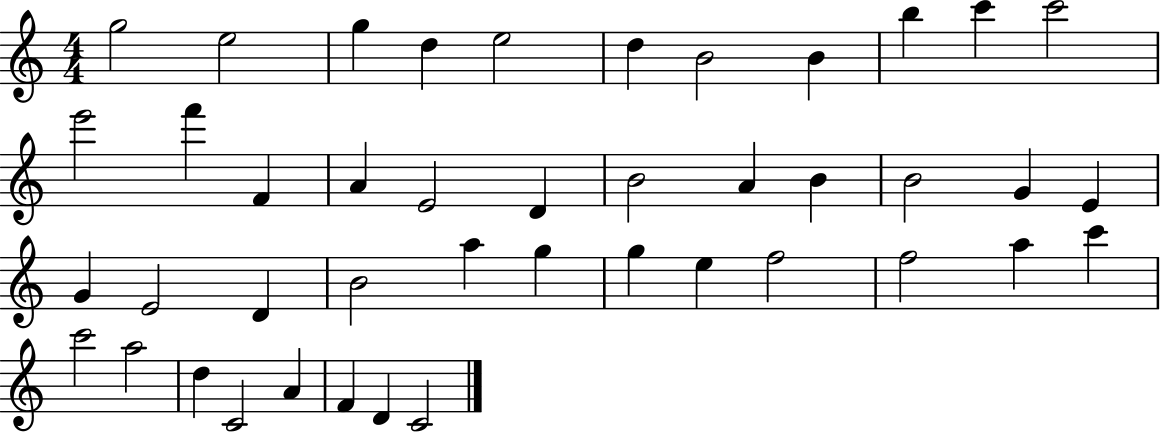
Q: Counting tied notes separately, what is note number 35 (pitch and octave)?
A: C6